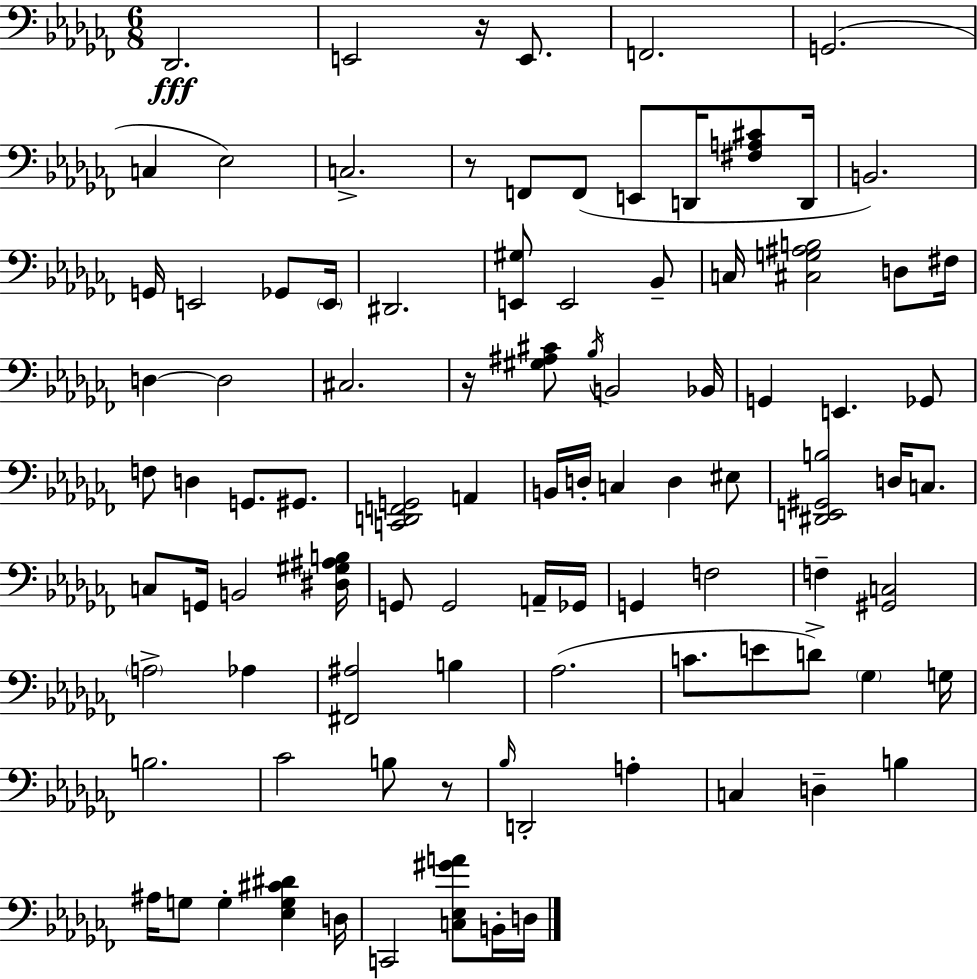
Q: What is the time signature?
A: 6/8